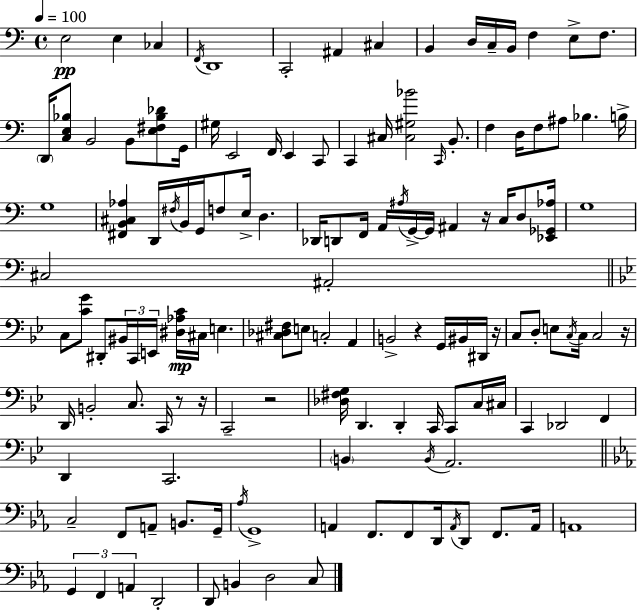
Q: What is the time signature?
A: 4/4